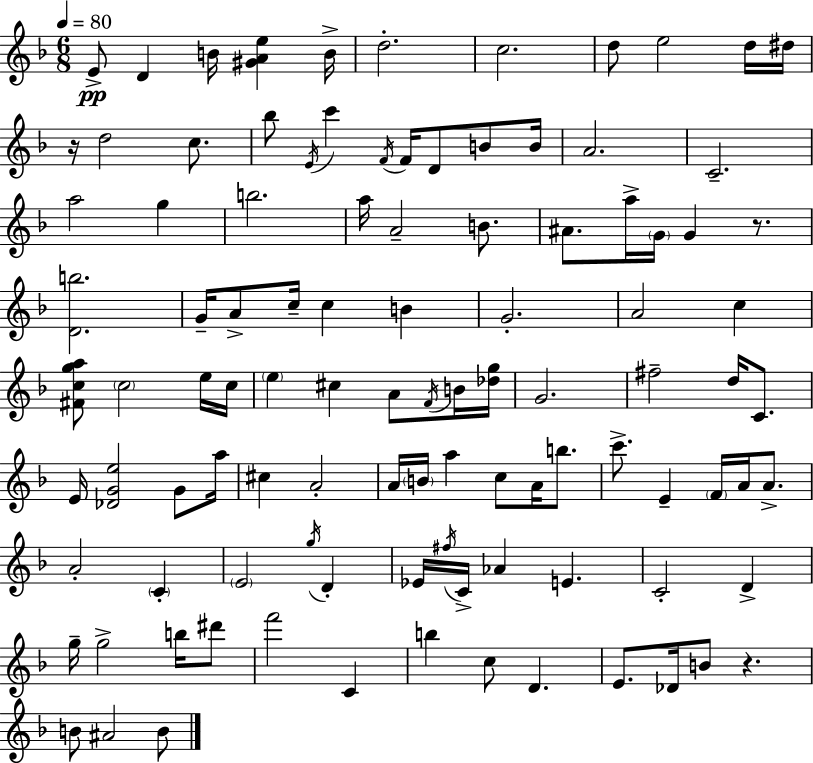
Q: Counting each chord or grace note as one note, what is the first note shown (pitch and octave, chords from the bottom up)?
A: E4